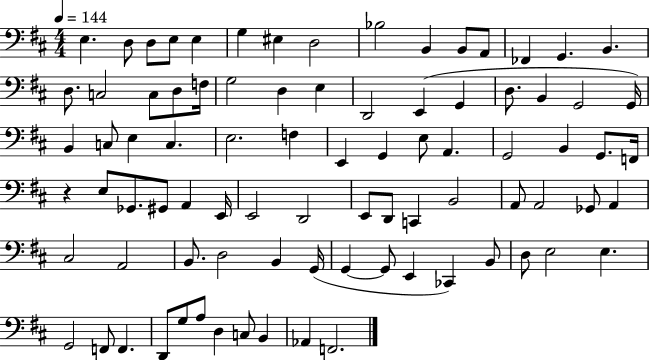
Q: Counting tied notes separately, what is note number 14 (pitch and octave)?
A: G2